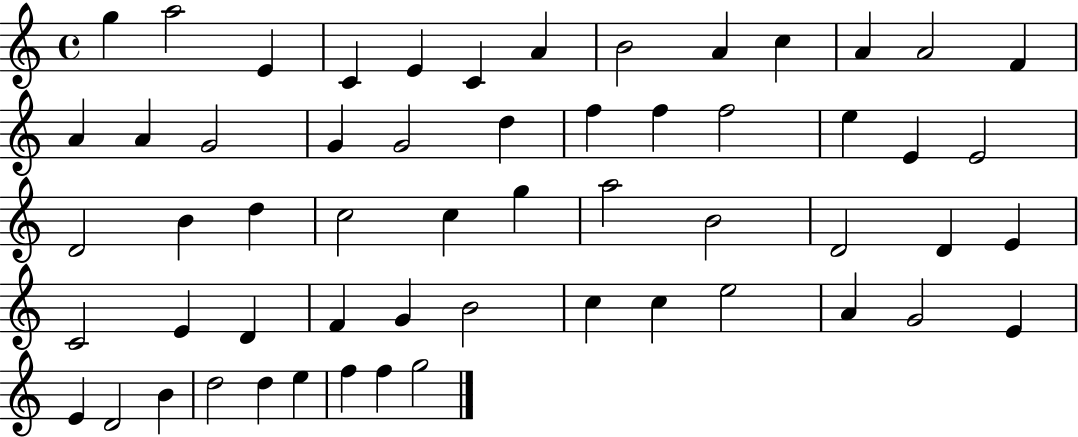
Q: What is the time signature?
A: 4/4